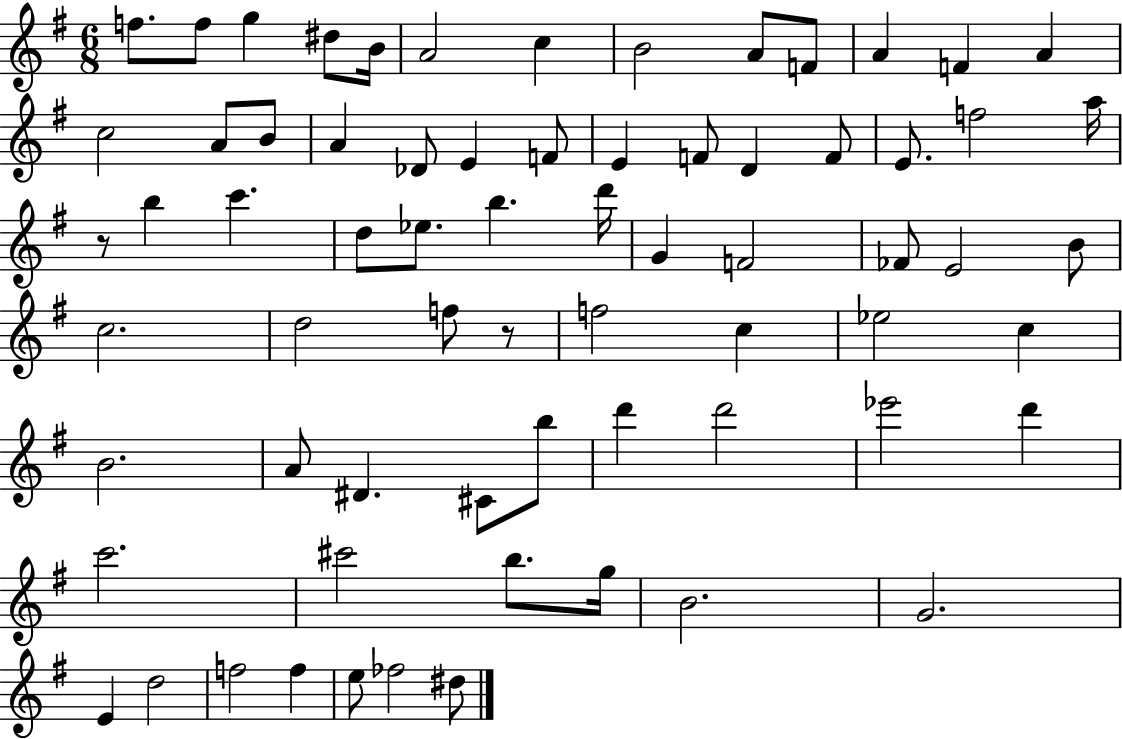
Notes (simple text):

F5/e. F5/e G5/q D#5/e B4/s A4/h C5/q B4/h A4/e F4/e A4/q F4/q A4/q C5/h A4/e B4/e A4/q Db4/e E4/q F4/e E4/q F4/e D4/q F4/e E4/e. F5/h A5/s R/e B5/q C6/q. D5/e Eb5/e. B5/q. D6/s G4/q F4/h Fb4/e E4/h B4/e C5/h. D5/h F5/e R/e F5/h C5/q Eb5/h C5/q B4/h. A4/e D#4/q. C#4/e B5/e D6/q D6/h Eb6/h D6/q C6/h. C#6/h B5/e. G5/s B4/h. G4/h. E4/q D5/h F5/h F5/q E5/e Fb5/h D#5/e